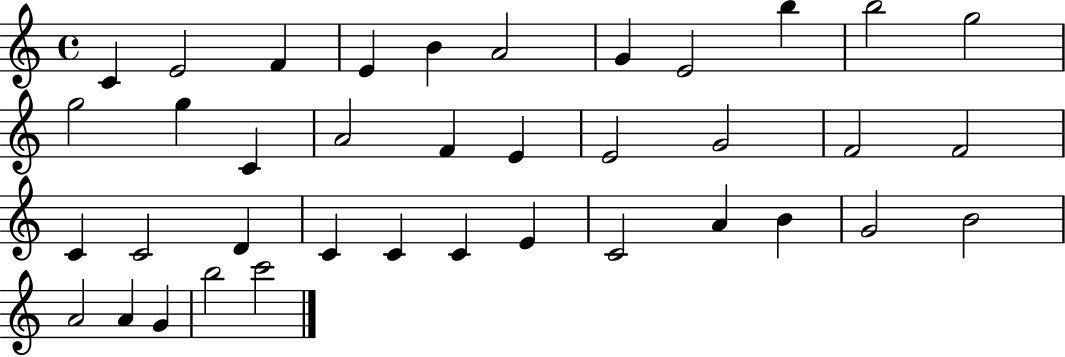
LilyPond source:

{
  \clef treble
  \time 4/4
  \defaultTimeSignature
  \key c \major
  c'4 e'2 f'4 | e'4 b'4 a'2 | g'4 e'2 b''4 | b''2 g''2 | \break g''2 g''4 c'4 | a'2 f'4 e'4 | e'2 g'2 | f'2 f'2 | \break c'4 c'2 d'4 | c'4 c'4 c'4 e'4 | c'2 a'4 b'4 | g'2 b'2 | \break a'2 a'4 g'4 | b''2 c'''2 | \bar "|."
}